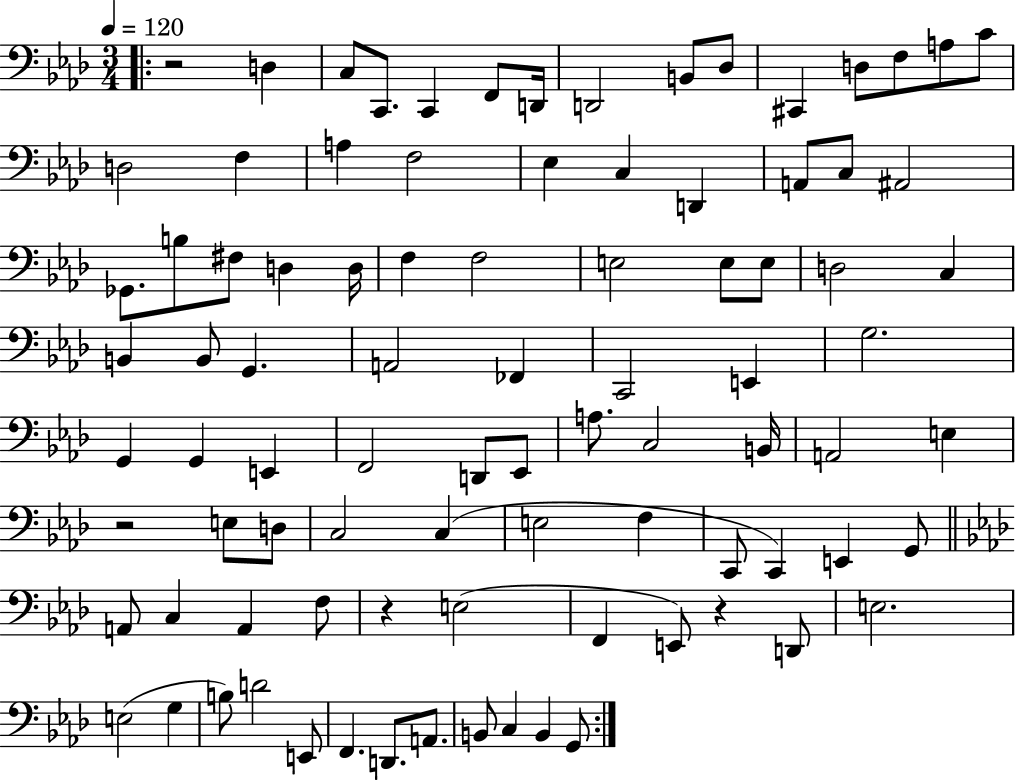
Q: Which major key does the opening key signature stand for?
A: Ab major